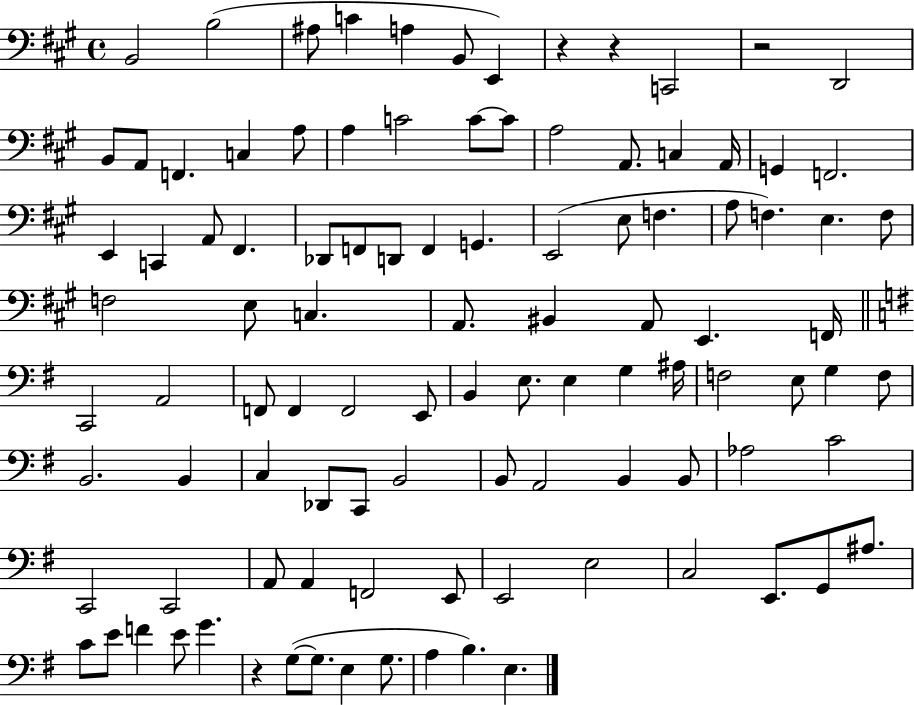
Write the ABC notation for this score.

X:1
T:
M:C
L:1/8
K:A clef=bass
B,,4 (B,4 | ^A, =C2 =A,2 B,, E,,2) | z2 z2 =C,,4 | z4 D,,4 |
B,, A,, =F,,3 =C,2 A, | A,2 =C4 =C- =C | A,4 A,,3/2 =C,2 A,,/2 | =G,,2 =F,,6 |
E,,2 =C,,2 A,, F,,3 | _D,, =F,, =D,, =F,,2 =G,,3 | (E,,4 E, =F,3 | A, =F,3) E,3 =F, |
=F,4 E, =C,3 | A,,3/2 ^B,,2 A,, E,,3 =F,,/2 ||
K:Em clef=bass
C,,4 A,,4 | =F,, =F,,2 =F,,4 E,, | B,,2 E,3/2 E,2 G,2 ^A,/2 | =F,4 E, G,2 =F, |
B,,6 B,,2 | C,2 _D,, C,, B,,4 | B,, A,,4 B,,2 B,, | _A,4 C4 |
C,,4 C,,4 | A,, A,,2 =F,,4 E,, | E,,4 E,4 | C,4 E,,3/2 G,, ^A,3/2 |
C E =F2 E G3 | z2 (G,- G,3/2 E,2 G,3/2 | A,2 B,3) E,3 |]